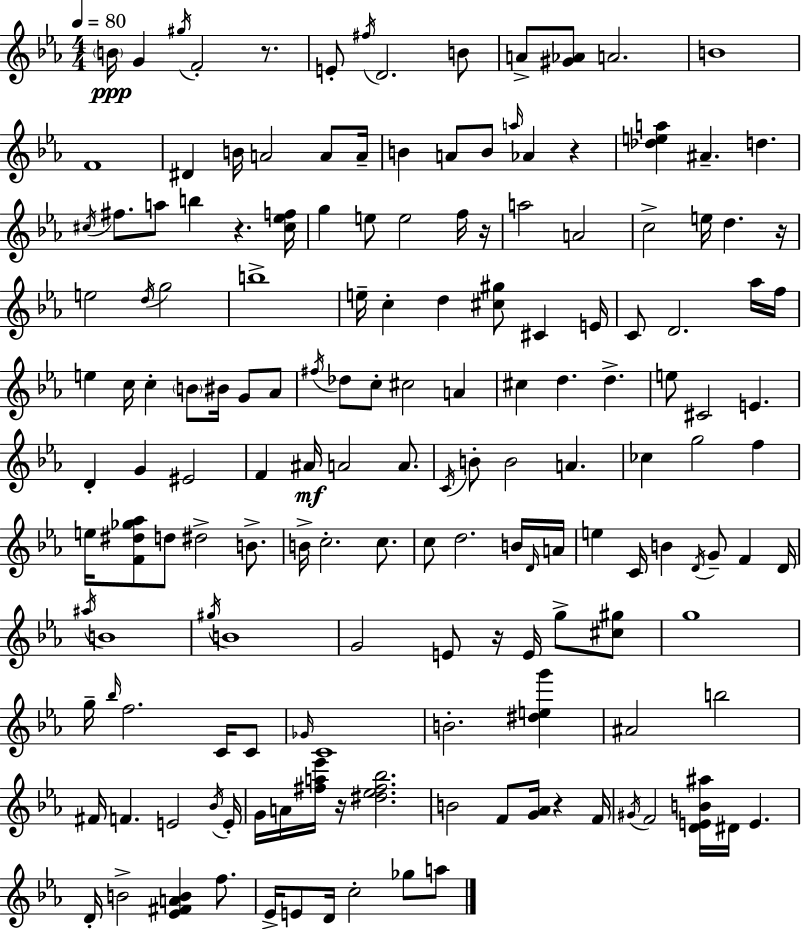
{
  \clef treble
  \numericTimeSignature
  \time 4/4
  \key ees \major
  \tempo 4 = 80
  \parenthesize b'16\ppp g'4 \acciaccatura { gis''16 } f'2-. r8. | e'8-. \acciaccatura { fis''16 } d'2. b'8 | a'8-> <gis' aes'>8 a'2. | b'1 | \break f'1 | dis'4 b'16 a'2 a'8 a'16-- | b'4 a'8 b'8 \grace { a''16 } aes'4 r4 | <des'' e'' a''>4 ais'4.-- d''4. | \break \acciaccatura { cis''16 } fis''8. a''8 b''4 r4. <cis'' ees'' f''>16 | g''4 e''8 e''2 f''16 r16 | a''2 a'2 | c''2-> e''16 d''4. r16 | \break e''2 \acciaccatura { d''16 } g''2 | b''1-> | e''16-- c''4-. d''4 <cis'' gis''>8 cis'4 e'16 | c'8 d'2. aes''16 f''16 | \break e''4 c''16 c''4-. \parenthesize b'8 bis'16 g'8 aes'8 | \acciaccatura { fis''16 } des''8 c''8-. cis''2 a'4 | cis''4 d''4. d''4.-> | e''8 cis'2 e'4. | \break d'4-. g'4 eis'2 | f'4 ais'16\mf a'2 a'8. | \acciaccatura { c'16 } b'8-. b'2 a'4. | ces''4 g''2 f''4 | \break e''16 <f' dis'' ges'' aes''>8 d''8 dis''2-> b'8.-> | b'16-> c''2.-. c''8. | c''8 d''2. b'16 \grace { d'16 } a'16 | e''4 c'16 b'4 \acciaccatura { d'16 } g'8-- f'4 d'16 | \break \acciaccatura { ais''16 } b'1 | \acciaccatura { gis''16 } b'1 | g'2 e'8 r16 e'16 g''8-> <cis'' gis''>8 | g''1 | \break g''16-- \grace { bes''16 } f''2. c'16 c'8 | \grace { ges'16 } c'1 | b'2.-. <dis'' e'' g'''>4 | ais'2 b''2 | \break fis'16 f'4. e'2 \acciaccatura { bes'16 } e'16-. | g'16 a'16 <fis'' a'' ees'''>16 r16 <dis'' ees'' fis'' bes''>2. | b'2 f'8 <g' aes'>16 r4 f'16 | \acciaccatura { gis'16 } f'2 <d' e' b' ais''>16 dis'16 e'4. | \break d'16-. b'2-> <ees' fis' a' b'>4 f''8. | ees'16-> e'8 d'16 c''2-. ges''8 a''8 | \bar "|."
}